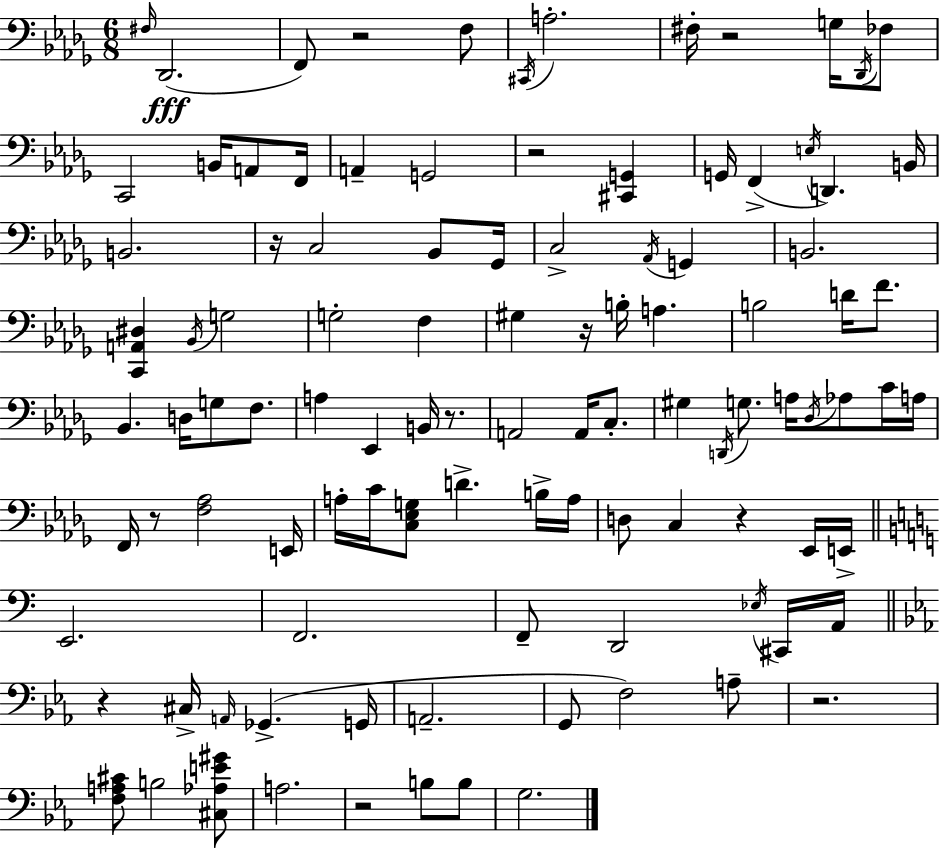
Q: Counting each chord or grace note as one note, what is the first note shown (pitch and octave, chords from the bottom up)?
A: F#3